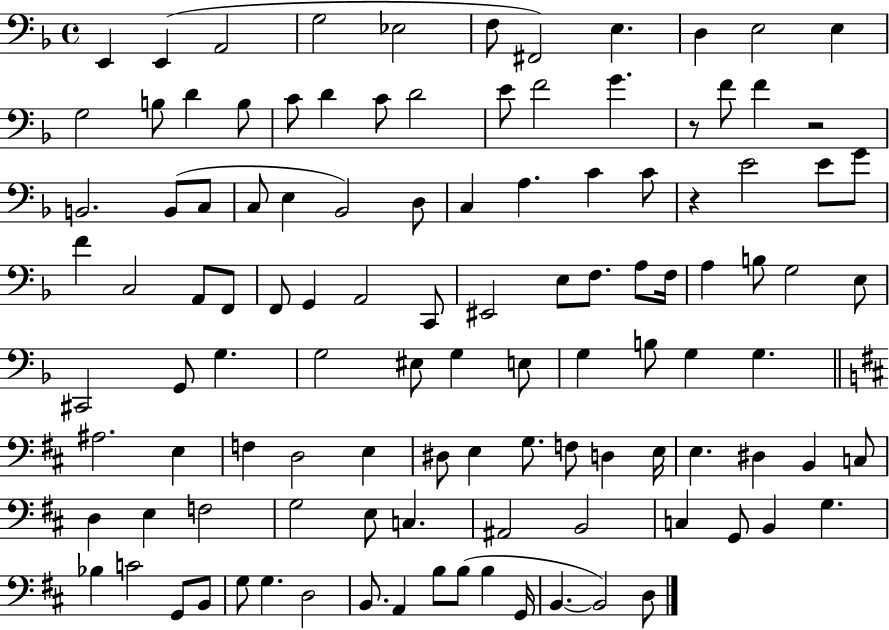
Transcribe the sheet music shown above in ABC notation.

X:1
T:
M:C
L:1/8
K:F clef=bass
E,,2 (E,,2 A,,4 | G,4 _E,4 | F, ^F,,4) E,3 | D,2 E,4 E,2 |
G,4 =B, D2 =B, | C D2 C D4 | E F4 G3 | z F F2 z4 |
=B,,6 (=B,, C, | C, E,2 B,,4) D, | C,2 A,3 C2 C | z2 E4 E G |
F2 C,4 A,, F,, | F,, G,,2 A,,4 C,, | ^E,,4 =E, F,3/2 A, F,/2 | A,2 =B, G,4 E, |
^C,,4 G,, G,3 | G,4 ^E, G,2 =E, | G,2 =B, G,2 G,3 ||
K:D clef=bass
^A,6 E,2 | =F,2 D,4 E,2 | ^D, E,2 G,3/2 =F, =D,2 E,/2 | E,3 ^D,2 B,,2 =C, |
D,2 E,2 =F,4 | G,4 E, =C,3 | ^A,,4 B,,4 | =C,2 G,, B,,2 G,3 |
_B,2 =C4 G,, =B,, | G, G,3 D,4 | B,,3/2 A,,2 B, (B, B,2 G,,/2 | B,,3- B,,4) D, |]